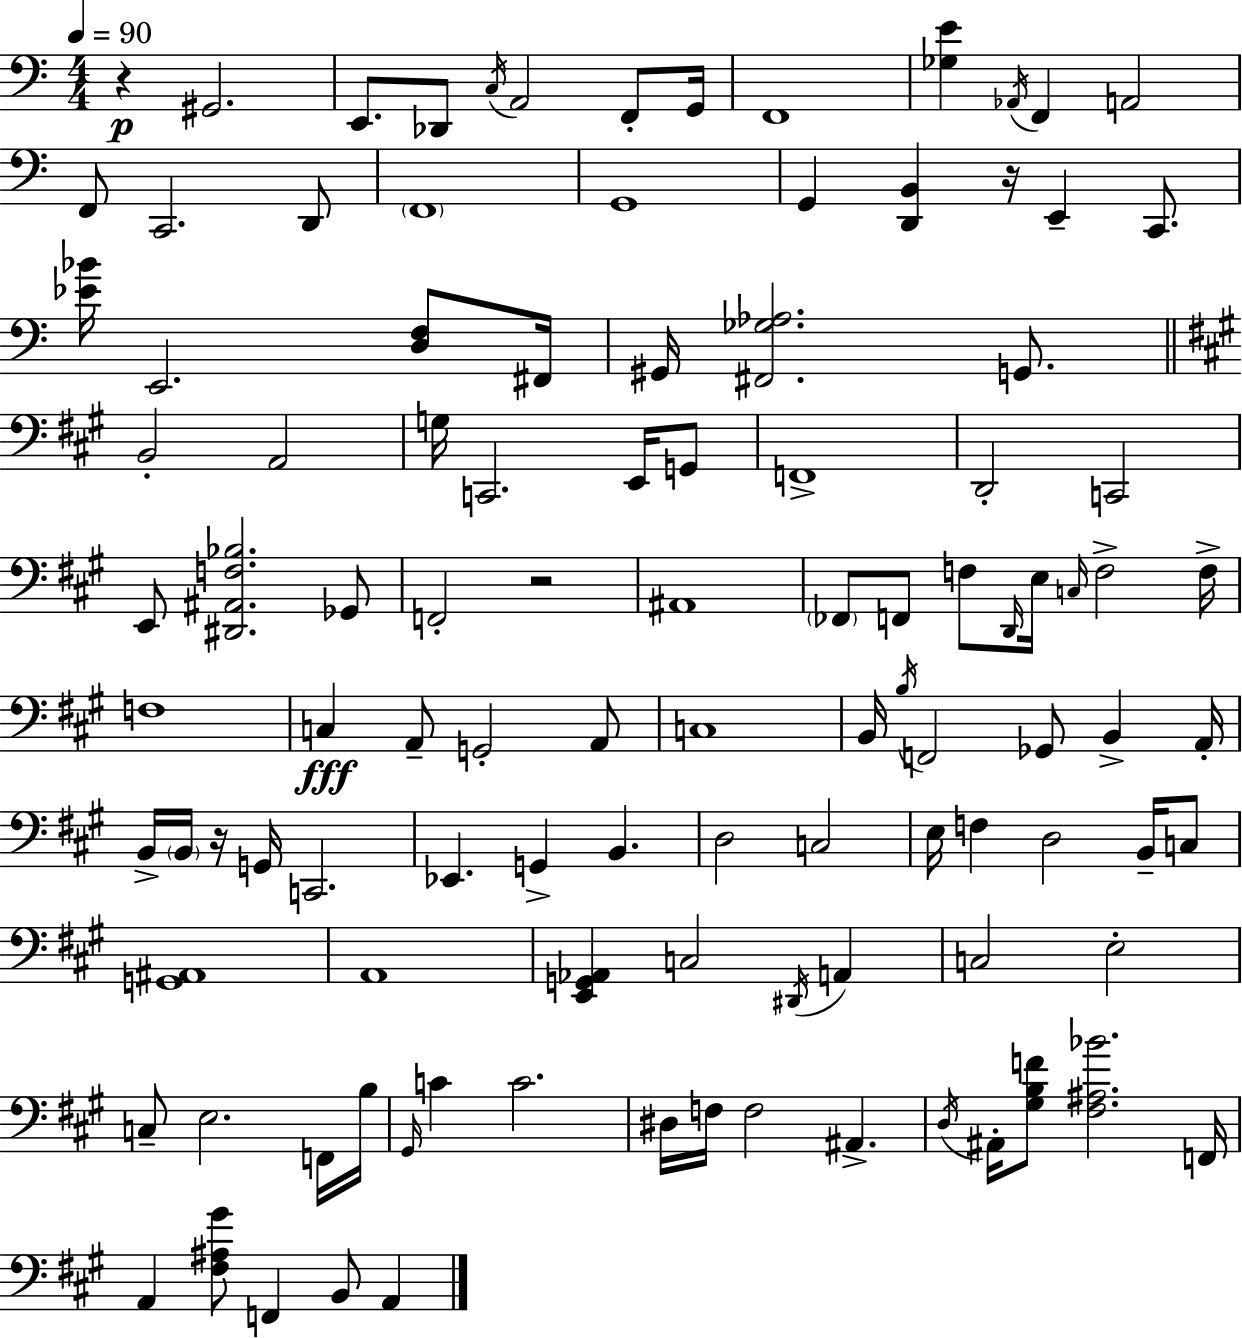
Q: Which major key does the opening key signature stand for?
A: C major